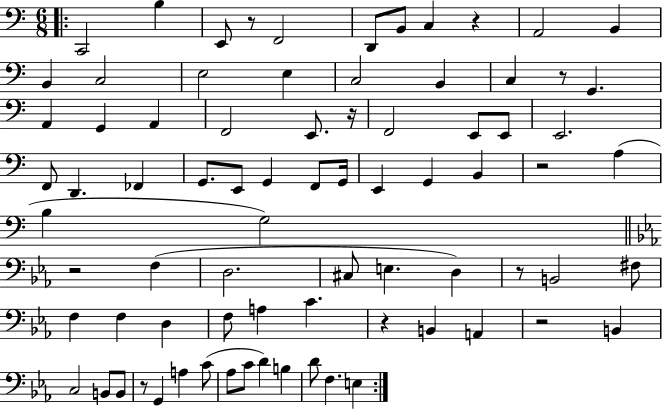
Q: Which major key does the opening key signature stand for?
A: C major